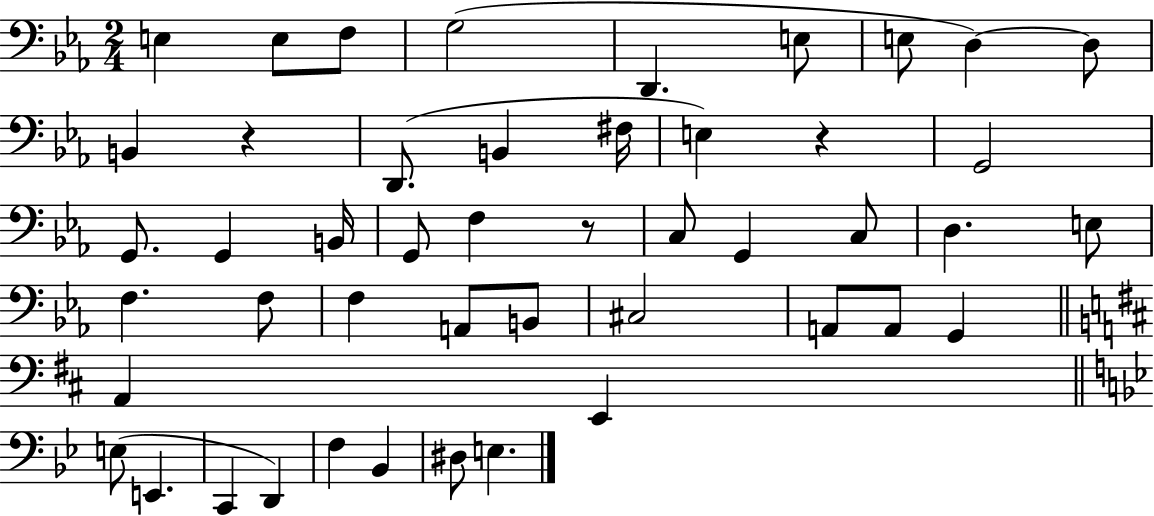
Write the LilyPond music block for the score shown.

{
  \clef bass
  \numericTimeSignature
  \time 2/4
  \key ees \major
  e4 e8 f8 | g2( | d,4. e8 | e8 d4~) d8 | \break b,4 r4 | d,8.( b,4 fis16 | e4) r4 | g,2 | \break g,8. g,4 b,16 | g,8 f4 r8 | c8 g,4 c8 | d4. e8 | \break f4. f8 | f4 a,8 b,8 | cis2 | a,8 a,8 g,4 | \break \bar "||" \break \key d \major a,4 e,4 | \bar "||" \break \key bes \major e8( e,4. | c,4 d,4) | f4 bes,4 | dis8 e4. | \break \bar "|."
}